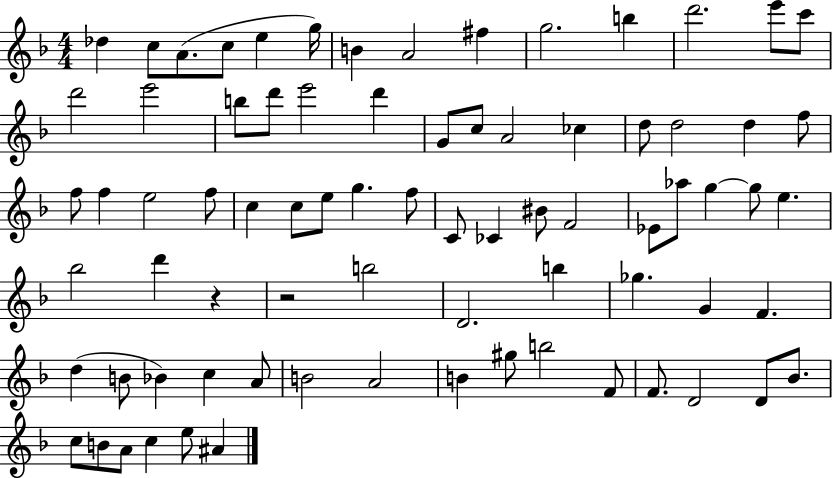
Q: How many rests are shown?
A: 2